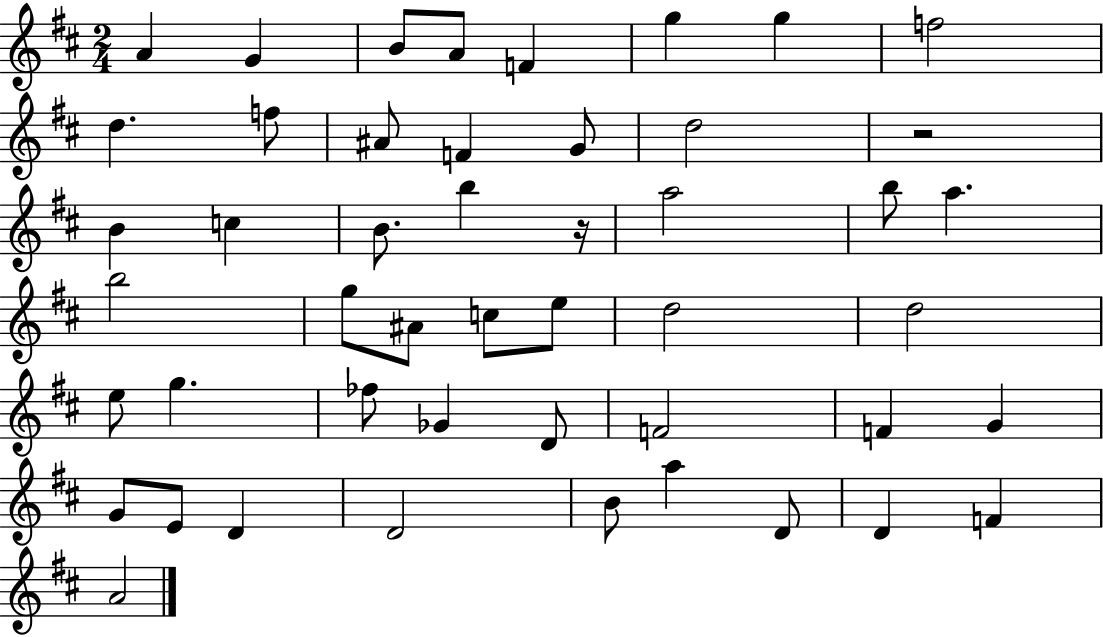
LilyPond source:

{
  \clef treble
  \numericTimeSignature
  \time 2/4
  \key d \major
  a'4 g'4 | b'8 a'8 f'4 | g''4 g''4 | f''2 | \break d''4. f''8 | ais'8 f'4 g'8 | d''2 | r2 | \break b'4 c''4 | b'8. b''4 r16 | a''2 | b''8 a''4. | \break b''2 | g''8 ais'8 c''8 e''8 | d''2 | d''2 | \break e''8 g''4. | fes''8 ges'4 d'8 | f'2 | f'4 g'4 | \break g'8 e'8 d'4 | d'2 | b'8 a''4 d'8 | d'4 f'4 | \break a'2 | \bar "|."
}